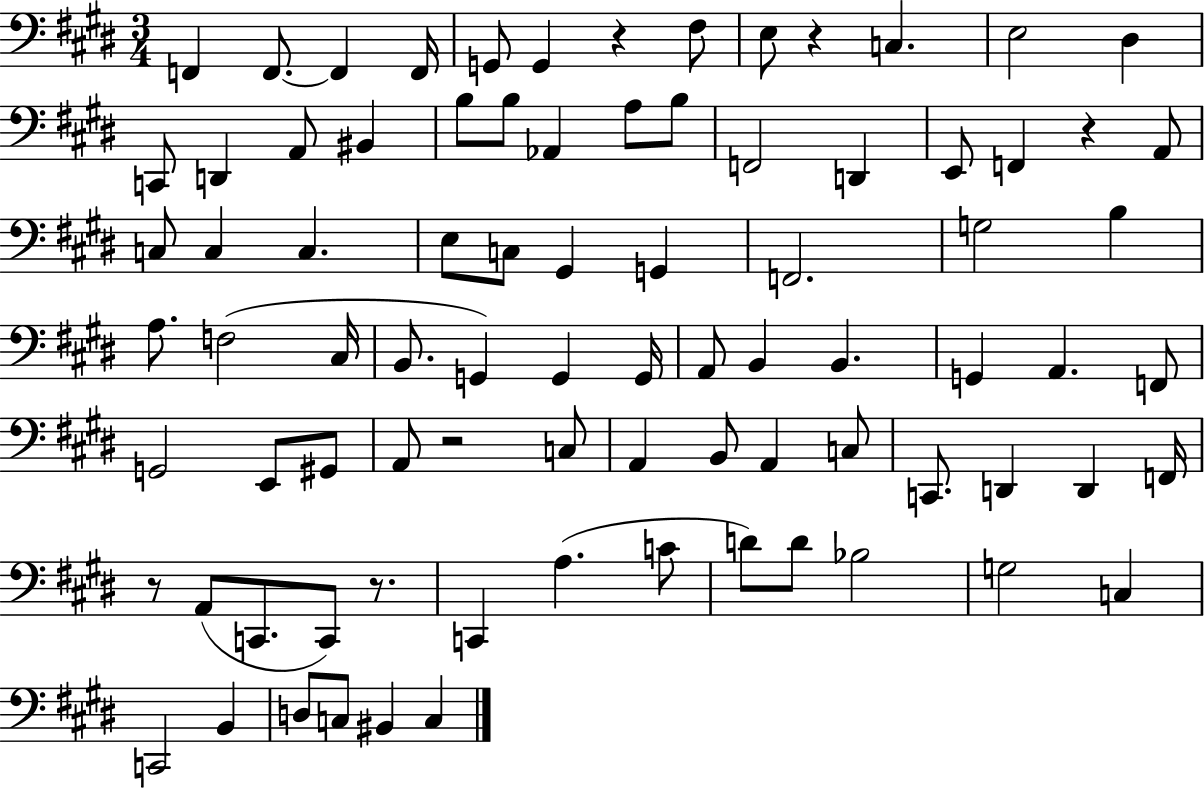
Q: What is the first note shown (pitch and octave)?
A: F2